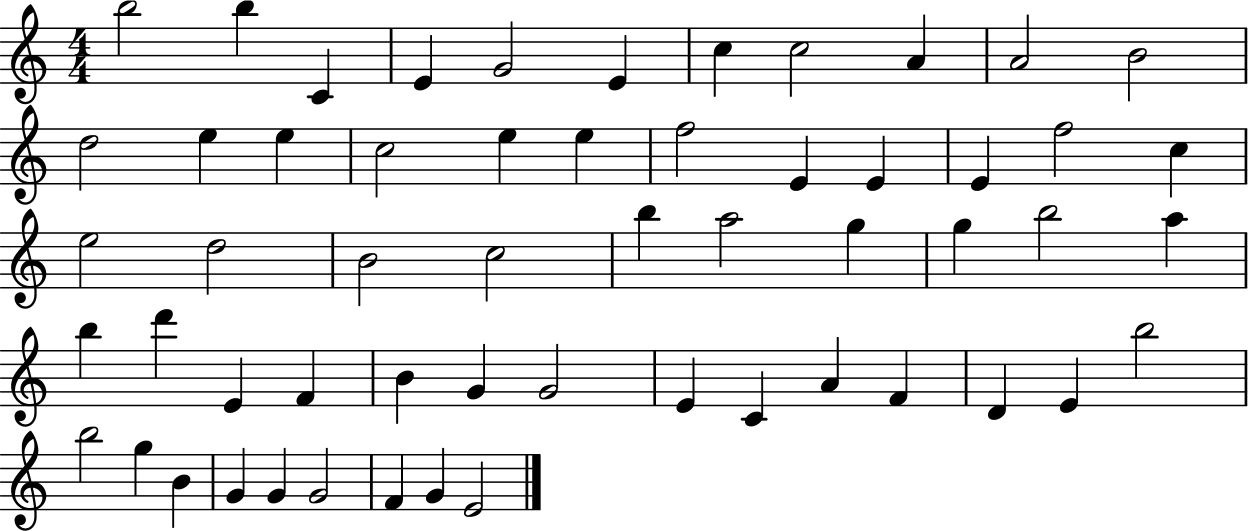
B5/h B5/q C4/q E4/q G4/h E4/q C5/q C5/h A4/q A4/h B4/h D5/h E5/q E5/q C5/h E5/q E5/q F5/h E4/q E4/q E4/q F5/h C5/q E5/h D5/h B4/h C5/h B5/q A5/h G5/q G5/q B5/h A5/q B5/q D6/q E4/q F4/q B4/q G4/q G4/h E4/q C4/q A4/q F4/q D4/q E4/q B5/h B5/h G5/q B4/q G4/q G4/q G4/h F4/q G4/q E4/h